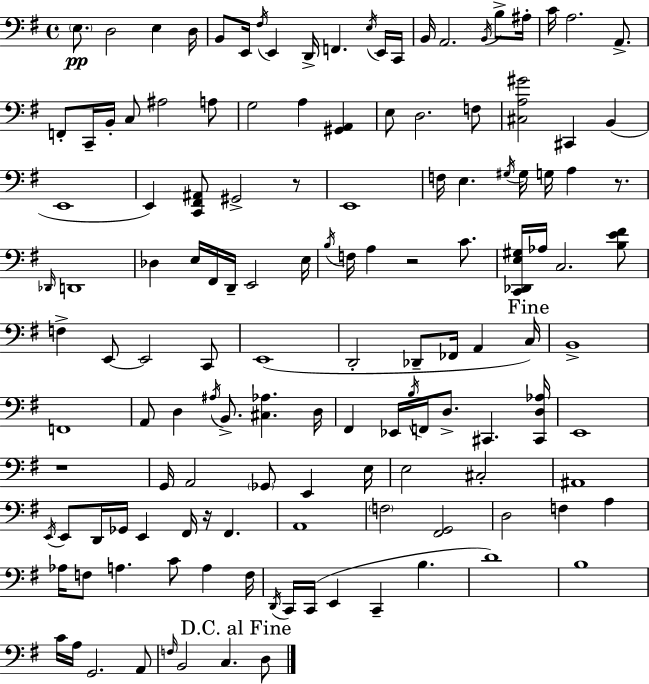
E3/e. D3/h E3/q D3/s B2/e E2/s {F#3/s} E2/q D2/s F2/q. {E3/s} E2/s C2/s B2/s A2/h. {B2/s} B3/e A#3/s C4/s A3/h. A2/e. F2/e C2/s B2/s C3/e A#3/h A3/e G3/h A3/q [G#2,A2]/q E3/e D3/h. F3/e [C#3,A3,G#4]/h C#2/q B2/q E2/w E2/q [C2,F#2,A#2]/e G#2/h R/e E2/w F3/s E3/q. {G#3/s} G#3/s G3/s A3/q R/e. {Db2/s} D2/w Db3/q E3/s F#2/s D2/s E2/h E3/s {B3/s} F3/s A3/q R/h C4/e. [C2,Db2,E3,G#3]/s Ab3/s C3/h. [B3,E4,F#4]/e F3/q E2/e E2/h C2/e E2/w D2/h Db2/e Fb2/s A2/q C3/s B2/w F2/w A2/e D3/q {A#3/s} B2/e. [C#3,Ab3]/q. D3/s F#2/q Eb2/s {B3/s} F2/s D3/e. C#2/q. [C#2,D3,Ab3]/s E2/w R/w G2/s A2/h Gb2/e E2/q E3/s E3/h C#3/h A#2/w {E2/s} E2/e D2/s Gb2/s E2/q F#2/s R/s F#2/q. A2/w F3/h [F#2,G2]/h D3/h F3/q A3/q Ab3/s F3/e A3/q. C4/e A3/q F3/s {D2/s} C2/s C2/s E2/q C2/q B3/q. D4/w B3/w C4/s A3/s G2/h. A2/e {F3/s} B2/h C3/q. D3/e